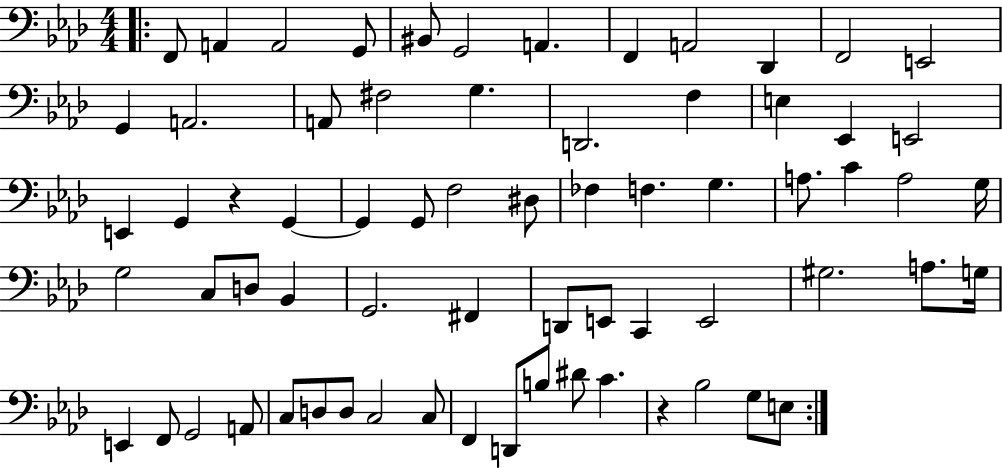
F2/e A2/q A2/h G2/e B#2/e G2/h A2/q. F2/q A2/h Db2/q F2/h E2/h G2/q A2/h. A2/e F#3/h G3/q. D2/h. F3/q E3/q Eb2/q E2/h E2/q G2/q R/q G2/q G2/q G2/e F3/h D#3/e Fb3/q F3/q. G3/q. A3/e. C4/q A3/h G3/s G3/h C3/e D3/e Bb2/q G2/h. F#2/q D2/e E2/e C2/q E2/h G#3/h. A3/e. G3/s E2/q F2/e G2/h A2/e C3/e D3/e D3/e C3/h C3/e F2/q D2/e B3/e D#4/e C4/q. R/q Bb3/h G3/e E3/e